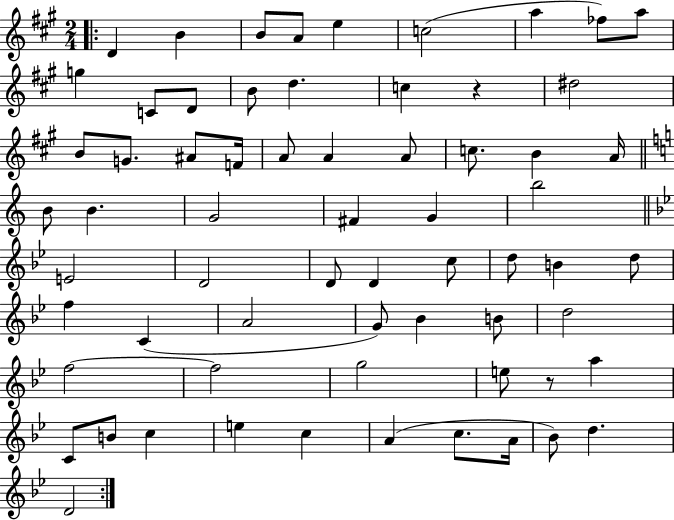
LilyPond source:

{
  \clef treble
  \numericTimeSignature
  \time 2/4
  \key a \major
  \repeat volta 2 { \bar ".|:" d'4 b'4 | b'8 a'8 e''4 | c''2( | a''4 fes''8) a''8 | \break g''4 c'8 d'8 | b'8 d''4. | c''4 r4 | dis''2 | \break b'8 g'8. ais'8 f'16 | a'8 a'4 a'8 | c''8. b'4 a'16 | \bar "||" \break \key a \minor b'8 b'4. | g'2 | fis'4 g'4 | b''2 | \break \bar "||" \break \key g \minor e'2 | d'2 | d'8 d'4 c''8 | d''8 b'4 d''8 | \break f''4 c'4( | a'2 | g'8) bes'4 b'8 | d''2 | \break f''2~ | f''2 | g''2 | e''8 r8 a''4 | \break c'8 b'8 c''4 | e''4 c''4 | a'4( c''8. a'16 | bes'8) d''4. | \break d'2 | }
}